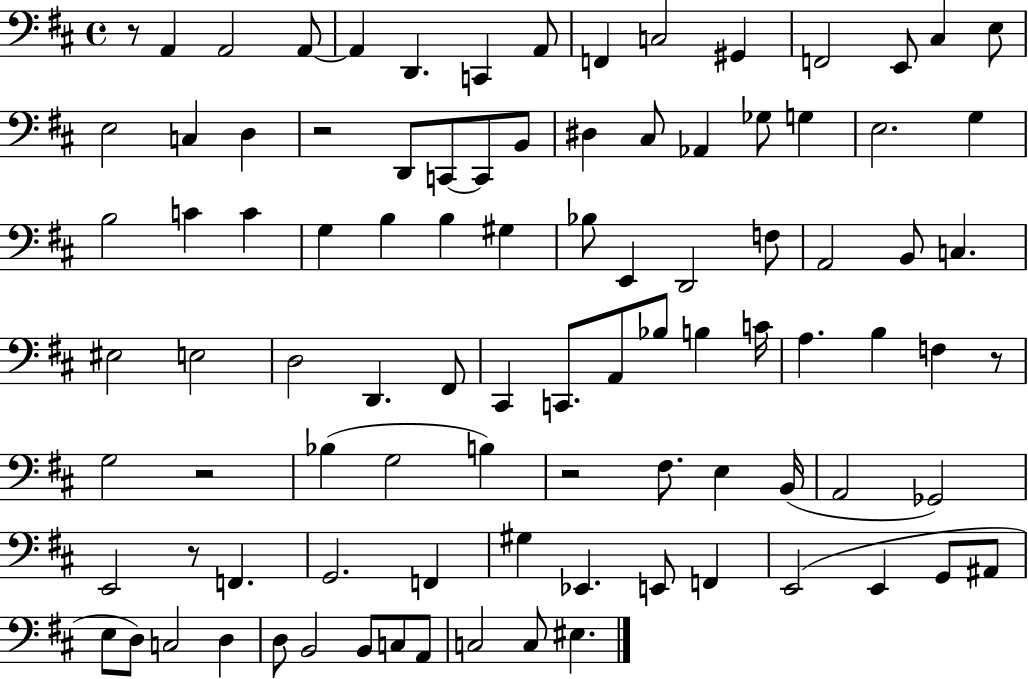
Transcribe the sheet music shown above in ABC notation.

X:1
T:
M:C
L:1/8
K:D clef=bass
z A,,2 A,,4 A,,- | A,,2 D,,3 =C,,2 A,, | =F,,2 =C,4 ^G,,2 | =F,,4 E,, C,2 E, |
E,4 =C,2 D,2 | z4 D,, =C,,- =C,, B,, | ^D,2 C, _A,,2 _G, =G,2 | E,6 G,2 |
B,4 =C2 =C2 | G,2 B,2 B,2 ^G,2 | _B, E,,2 D,,4 =F, | A,,4 B,, =C,3 |
^E,4 =E,4 | D,4 D,,3 F,, | C,,2 =C,,3/2 A,, _B, =B,2 =C/2 | A,3 B,2 =F,2 z |
G,4 z4 | (_B,2 G,4 =B,2) | z4 F,3/2 E,2 (B,,/2 | A,,4 _G,,4) |
E,,4 z =F,,3 | G,,6 =F,,2 | ^G,2 _E,,3 =E,, =F,,2 | (E,,4 E,,2 G,, ^A,, |
E, D,) =C,4 D,2 | D, B,,4 B,, =C, A,, | =C,4 =C, ^E,3 |]